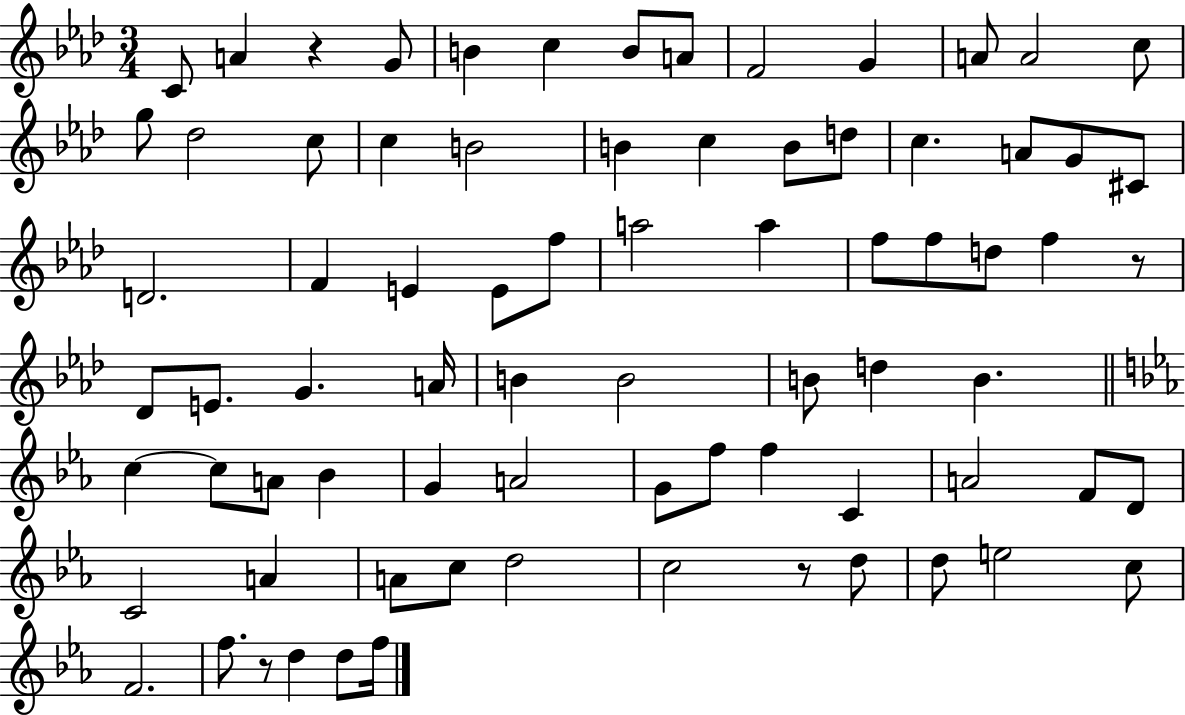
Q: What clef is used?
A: treble